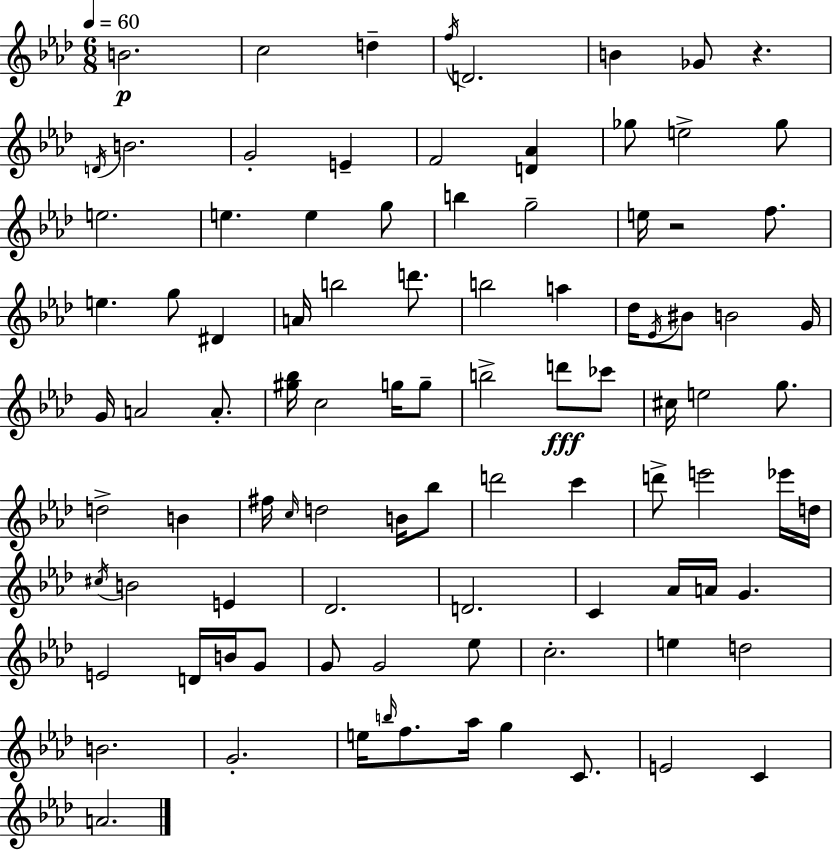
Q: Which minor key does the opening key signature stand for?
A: F minor